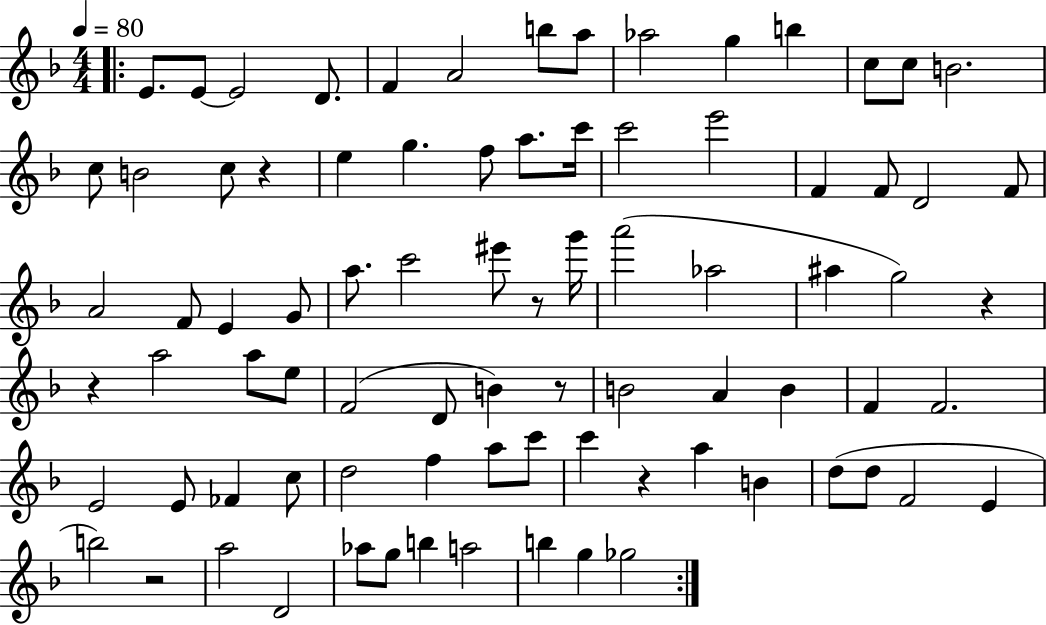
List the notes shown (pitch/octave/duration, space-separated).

E4/e. E4/e E4/h D4/e. F4/q A4/h B5/e A5/e Ab5/h G5/q B5/q C5/e C5/e B4/h. C5/e B4/h C5/e R/q E5/q G5/q. F5/e A5/e. C6/s C6/h E6/h F4/q F4/e D4/h F4/e A4/h F4/e E4/q G4/e A5/e. C6/h E#6/e R/e G6/s A6/h Ab5/h A#5/q G5/h R/q R/q A5/h A5/e E5/e F4/h D4/e B4/q R/e B4/h A4/q B4/q F4/q F4/h. E4/h E4/e Fb4/q C5/e D5/h F5/q A5/e C6/e C6/q R/q A5/q B4/q D5/e D5/e F4/h E4/q B5/h R/h A5/h D4/h Ab5/e G5/e B5/q A5/h B5/q G5/q Gb5/h